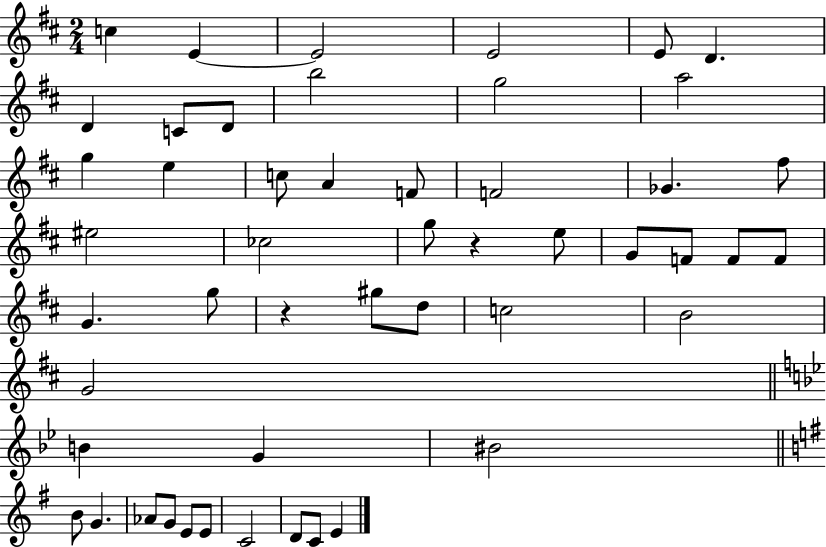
{
  \clef treble
  \numericTimeSignature
  \time 2/4
  \key d \major
  c''4 e'4~ | e'2 | e'2 | e'8 d'4. | \break d'4 c'8 d'8 | b''2 | g''2 | a''2 | \break g''4 e''4 | c''8 a'4 f'8 | f'2 | ges'4. fis''8 | \break eis''2 | ces''2 | g''8 r4 e''8 | g'8 f'8 f'8 f'8 | \break g'4. g''8 | r4 gis''8 d''8 | c''2 | b'2 | \break g'2 | \bar "||" \break \key bes \major b'4 g'4 | bis'2 | \bar "||" \break \key e \minor b'8 g'4. | aes'8 g'8 e'8 e'8 | c'2 | d'8 c'8 e'4 | \break \bar "|."
}